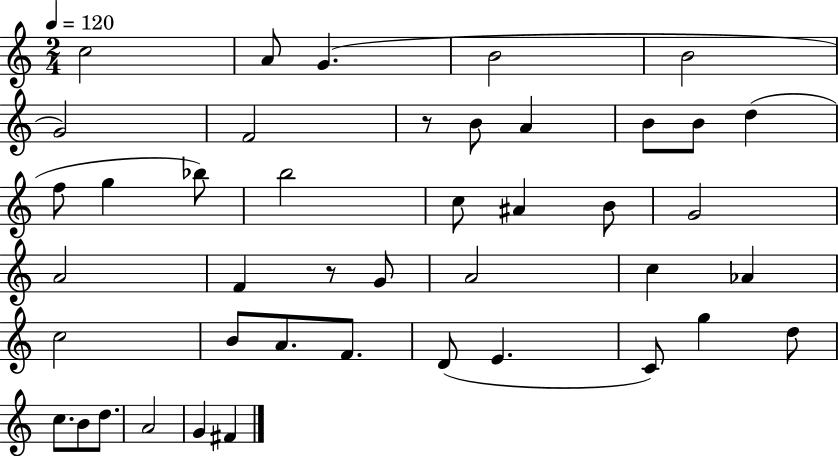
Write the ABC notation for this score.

X:1
T:
M:2/4
L:1/8
Q:1/4=120
K:C
c4 | A (G3 | B4 | B4 |
G4) | F4 | z B A2 | B B (d2 |
f g2 _b) | b4 | c ^A2 B | G4 |
A4 | F2 z G | A4 | c2 _A2 |
c4 | B A3/2 F3/2 | (D E3 | C) g2 d |
c3/2 B d3/2 | A4 | G2 ^F2 |]